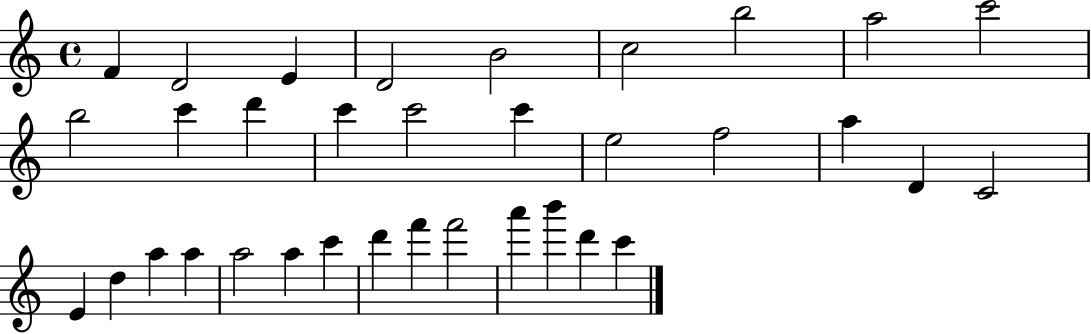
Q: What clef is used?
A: treble